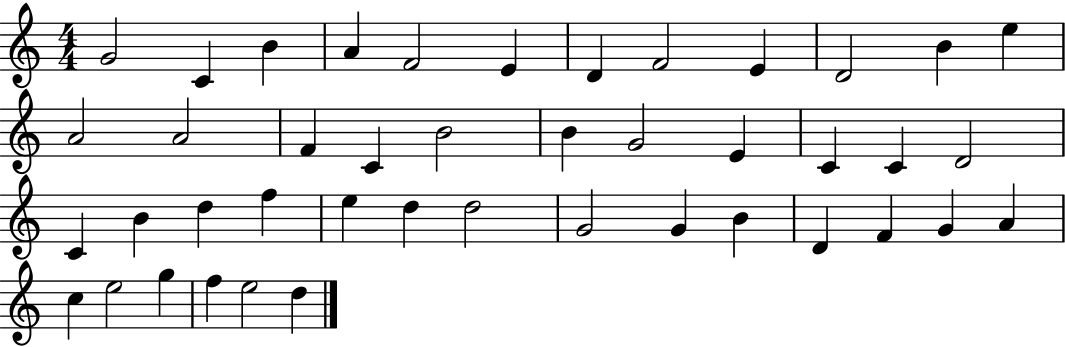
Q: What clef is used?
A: treble